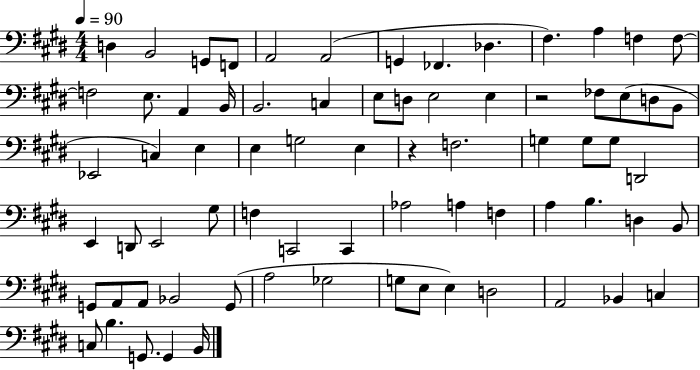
X:1
T:
M:4/4
L:1/8
Q:1/4=90
K:E clef=bass
=D,2 B,,4 =G,, =F,, | A,,4 (A,,4 | =G,,2 _F,,3 _D,3 | F,3) A,2 =F,2 =F,- |
=F,4 E,3/2 A,,2 B,,/2 | B,,6 =C,2 | E, =D, E,4 E,2 | z4 _F, (E, =D, B,, |
_E,,4 =C,2) =E,2 | E,2 =G,4 E,2 | z2 =F,6 | =G,2 =G, =G, =D,,4 |
E,,2 =D,, E,,4 G, | =F,2 =C,,4 =C,,2 | _A,4 =A,2 =F,2 | A,2 B,3 =D,2 B,, |
=G,, A,, A,, _B,,4 (=G,, | A,4 _G,4 | =G, E, E,2) =D,4 | A,,4 _B,,2 =C,2 |
=C, B,3 =G,,3/2 =G,,2 B,,/2 |]